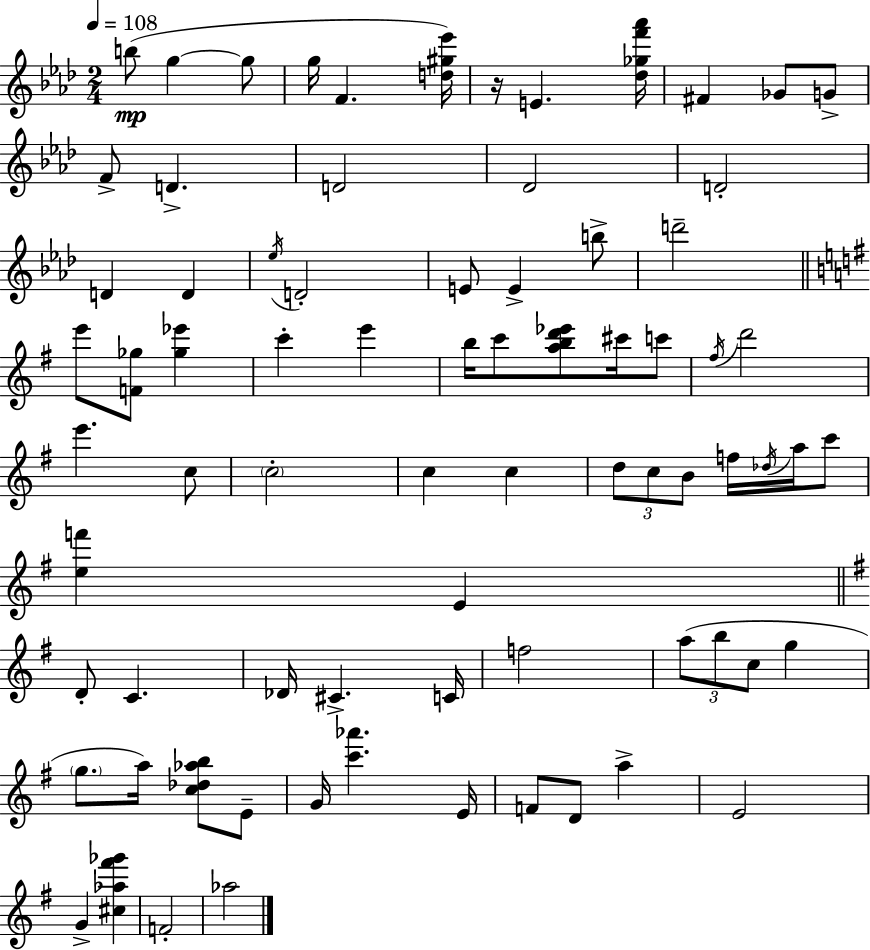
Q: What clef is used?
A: treble